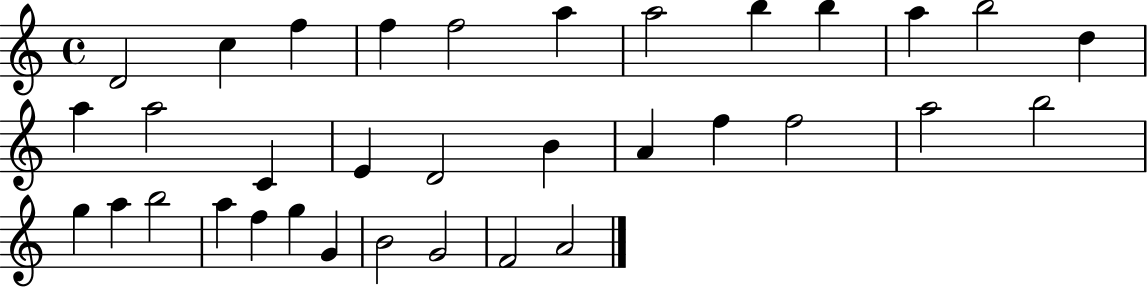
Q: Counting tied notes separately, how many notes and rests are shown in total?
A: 34